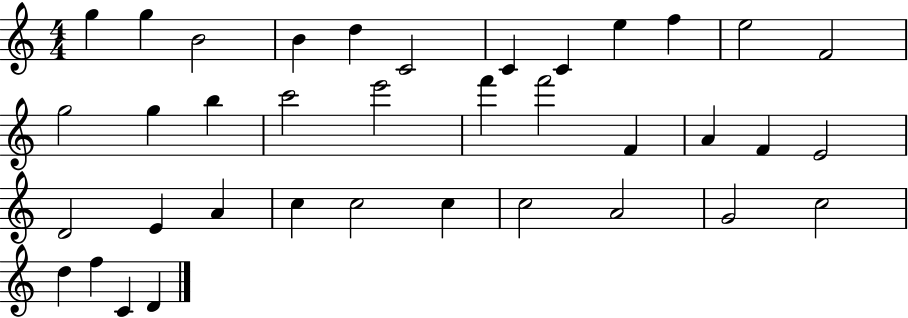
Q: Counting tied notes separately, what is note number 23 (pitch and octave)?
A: E4